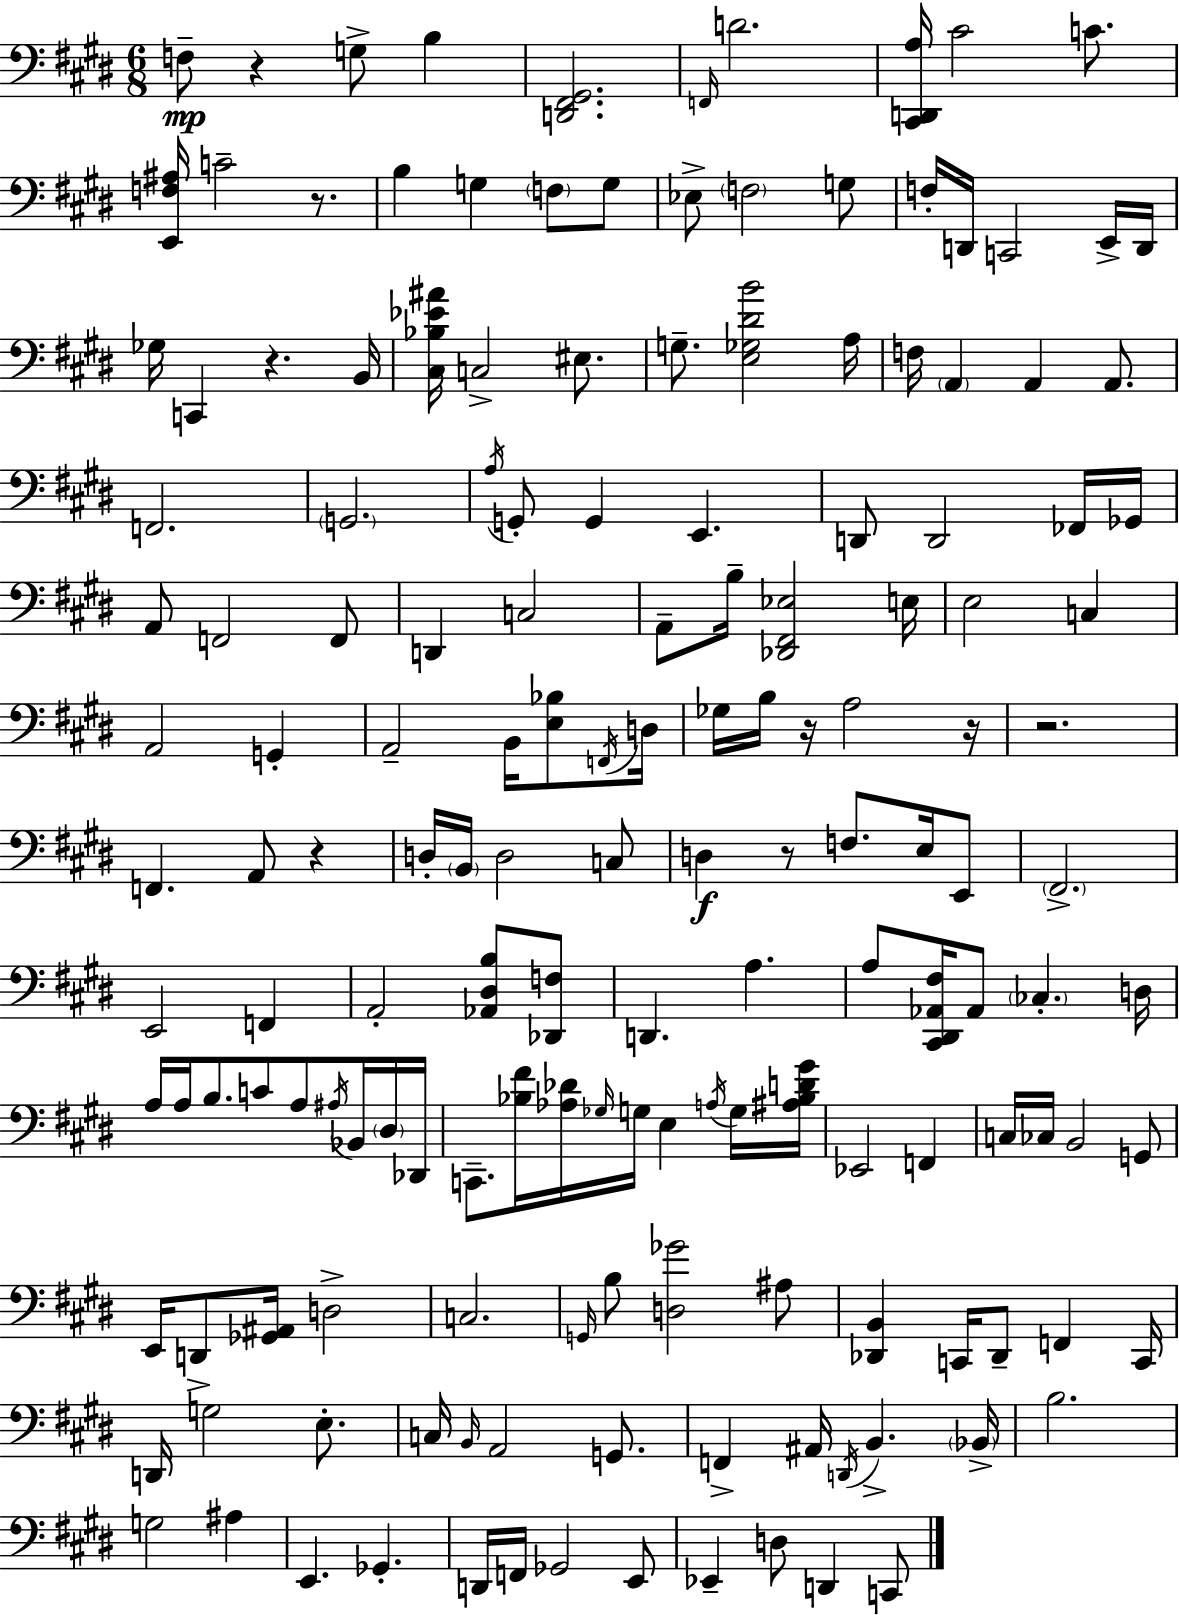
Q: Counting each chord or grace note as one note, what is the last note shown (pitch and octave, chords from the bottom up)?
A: C2